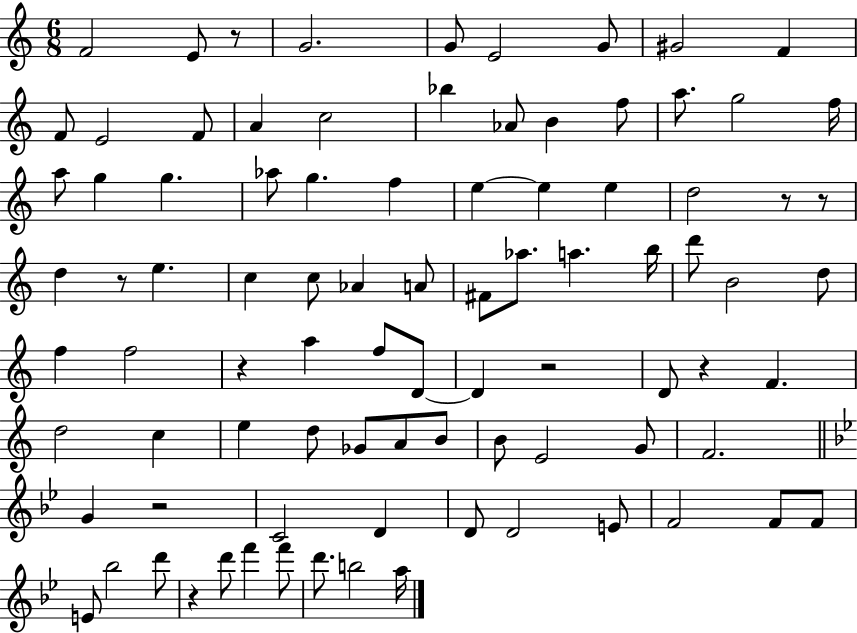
{
  \clef treble
  \numericTimeSignature
  \time 6/8
  \key c \major
  f'2 e'8 r8 | g'2. | g'8 e'2 g'8 | gis'2 f'4 | \break f'8 e'2 f'8 | a'4 c''2 | bes''4 aes'8 b'4 f''8 | a''8. g''2 f''16 | \break a''8 g''4 g''4. | aes''8 g''4. f''4 | e''4~ e''4 e''4 | d''2 r8 r8 | \break d''4 r8 e''4. | c''4 c''8 aes'4 a'8 | fis'8 aes''8. a''4. b''16 | d'''8 b'2 d''8 | \break f''4 f''2 | r4 a''4 f''8 d'8~ | d'4 r2 | d'8 r4 f'4. | \break d''2 c''4 | e''4 d''8 ges'8 a'8 b'8 | b'8 e'2 g'8 | f'2. | \break \bar "||" \break \key g \minor g'4 r2 | c'2 d'4 | d'8 d'2 e'8 | f'2 f'8 f'8 | \break e'8 bes''2 d'''8 | r4 d'''8 f'''4 f'''8 | d'''8. b''2 a''16 | \bar "|."
}